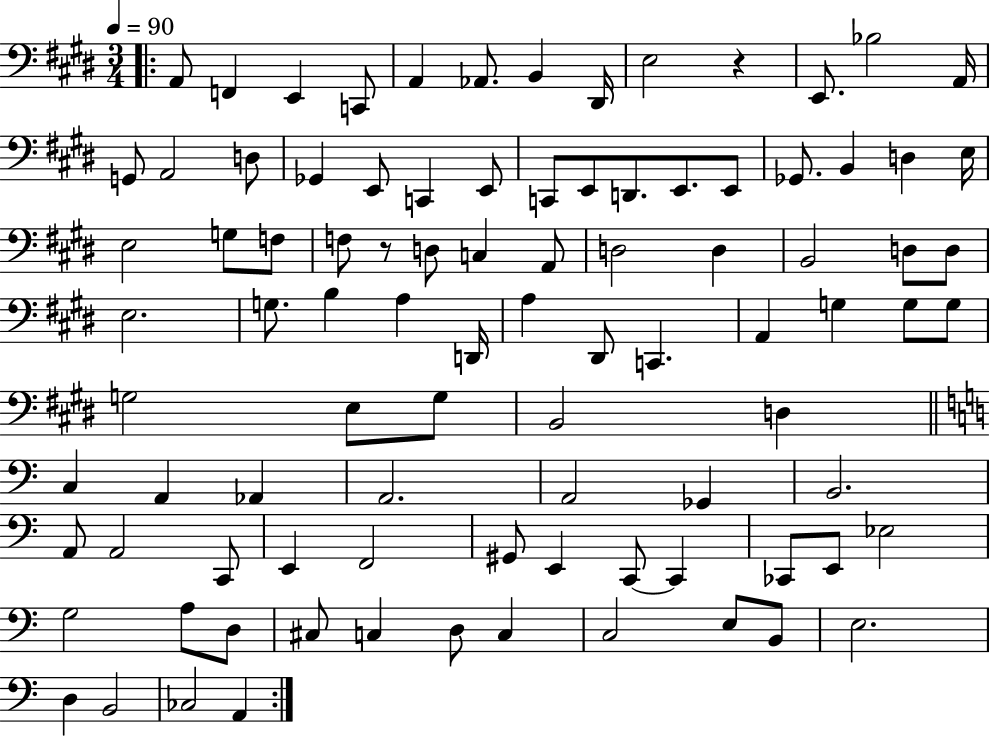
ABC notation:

X:1
T:
M:3/4
L:1/8
Q:1/4=90
K:E clef=bass
|: A,, =F,,2 E,,2 =C,, | A,,2 _A,,3/2 B,,2 D,,/2 | E,4 z2 | E,,3/2 _B,4 A,,/2 |
=G,, A,,4 =D, | _G,,2 E,, =C,,2 E,, | =C,, E,, =D,,3/2 E,,3/2 E,, | _G,,3/2 B,,2 =D,2 E,/2 |
E,4 =G, =F, | =F, z =D, =C,2 A,, | =D,4 =D,2 | B,,4 =D, =D, |
E,6 | =G,3/2 B,2 A,2 =D,,/2 | A,2 D,, =C,,3 | A,,2 =G,2 =G, =G, |
=G,4 E, =G, | B,,4 =D,2 ||
K:Am clef=bass
C,2 A,,2 _A,,2 | A,,6 | A,,4 _G,,2 | B,,6 |
A,, A,,4 C,, | E,,2 F,,4 | ^G,, E,,2 C,,- C,,2 | _C,, E,, _E,4 |
G,4 A, D, | ^C, =C,2 D, =C,2 | C,4 E, B,, | E,6 |
D,2 B,,4 | _C,4 A,,2 :|